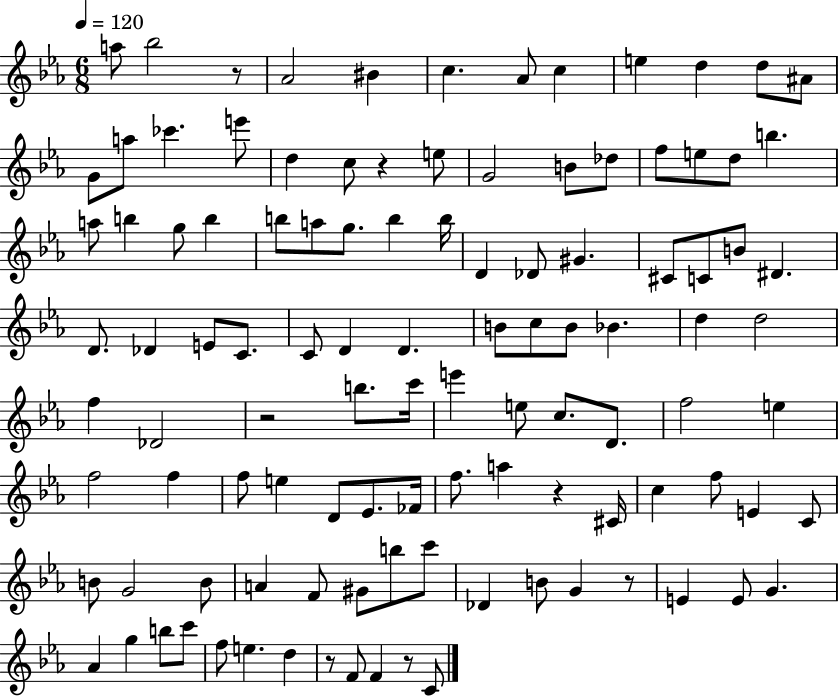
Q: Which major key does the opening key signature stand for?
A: Eb major